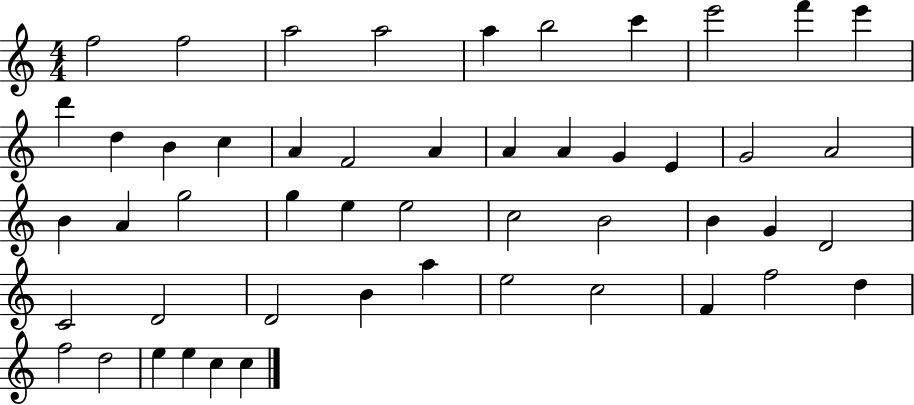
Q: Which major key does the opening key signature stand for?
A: C major